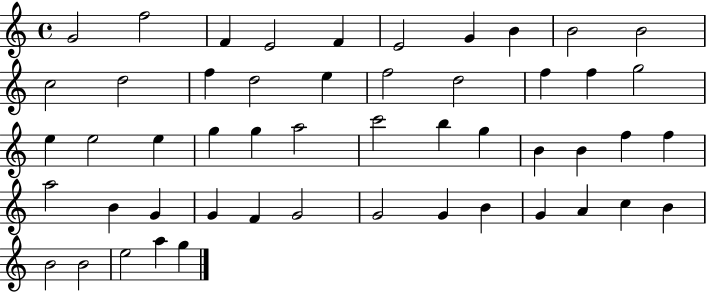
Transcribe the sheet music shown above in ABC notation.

X:1
T:
M:C
L:1/8
K:C
G4 f4 | F2 E4 F2 | E4 G2 B2 | B4 B4 |
c4 d4 | f2 d4 e2 | f4 d4 | f2 f2 g4 |
e2 e4 e2 | g2 g2 a4 | c'4 b2 g2 | B2 B2 f2 f2 |
a4 B2 G2 | G2 F2 G4 | G4 G2 B2 | G2 A2 c2 B2 |
B4 B4 | e4 a2 g2 |]